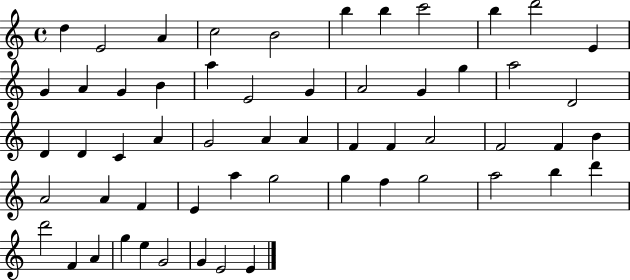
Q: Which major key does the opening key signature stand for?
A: C major